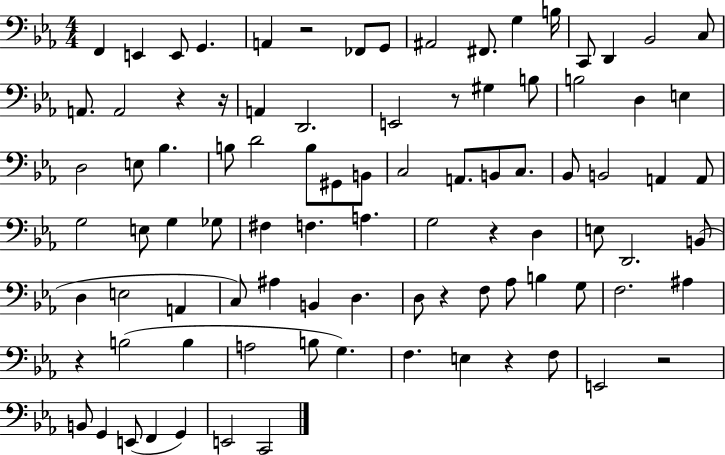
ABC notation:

X:1
T:
M:4/4
L:1/8
K:Eb clef=bass
F,,2 =E,,2 =E,, G,,3 | =A,,2 z4 _F,, G,, | ^A,,4 ^F,,3/2 G,2 =B,/2 | C,, D,,2 B,,4 C, |
=A,,3/2 =A,,4 z2 z/2 | =A,,2 D,,6 | =E,,4 z ^G,2 =B, | =B,4 D,2 =E,2 |
D,4 =E, B,3 | =B, D4 =B, ^G,, =B,, | C,4 =A,,3/2 =B,, C,3/2 | B,, =B,,4 =A,,2 =A,, |
G,4 =E, G,2 _G, | ^F,2 =F,3 =A,3 | G,4 z2 D,2 | =E, D,,6 (=B,, |
D,2 =E,4 =A,,2 | C,) ^A,2 =B,,2 D,3 | D, z2 F, A, =B,2 G, | F,6 ^A,2 |
z2 (=B,4 =B,2 | =A,4 =B, G,3) | F,3 =E,2 z2 F, | =E,,4 z4 |
=B,, G,,2 (=E,, F,,2 G,,2) | =E,,4 C,,4 |]